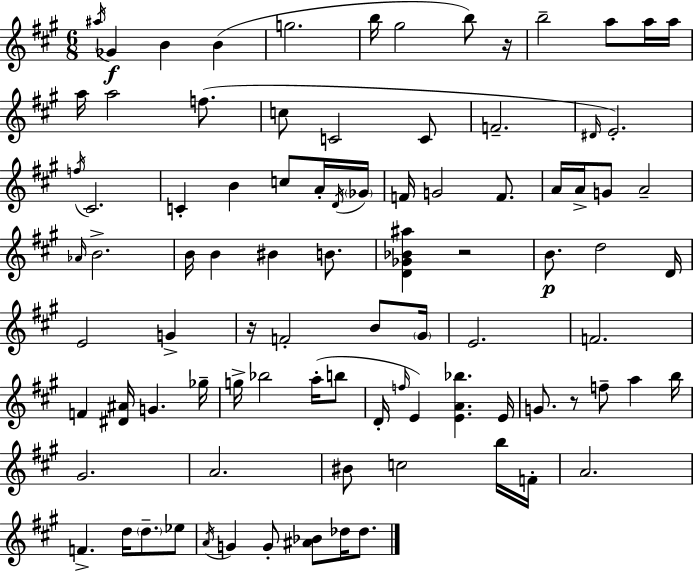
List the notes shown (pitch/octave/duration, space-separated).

{A#5/s} Gb4/q B4/q B4/q G5/h. B5/s G#5/h B5/e R/s B5/h A5/e A5/s A5/s A5/s A5/h F5/e. C5/e C4/h C4/e F4/h. {D#4/s} E4/h. {F5/s} C#4/h. C4/q B4/q C5/e A4/s {D4/s} Gb4/s F4/s G4/h F4/e. A4/s A4/s G4/e A4/h {Ab4/s} B4/h. B4/s B4/q B#4/q B4/e. [D4,Gb4,Bb4,A#5]/q R/h B4/e. D5/h D4/s E4/h G4/q R/s F4/h B4/e G#4/s E4/h. F4/h. F4/q [D#4,A#4]/s G4/q. Gb5/s G5/s Bb5/h A5/s B5/e D4/s {F5/s} E4/q [E4,A4,Bb5]/q. E4/s G4/e. R/e F5/e A5/q B5/s G#4/h. A4/h. B#4/e C5/h B5/s F4/s A4/h. F4/q. D5/s D5/e. Eb5/e {A4/s} G4/q G4/e [A#4,Bb4]/e Db5/s Db5/e.